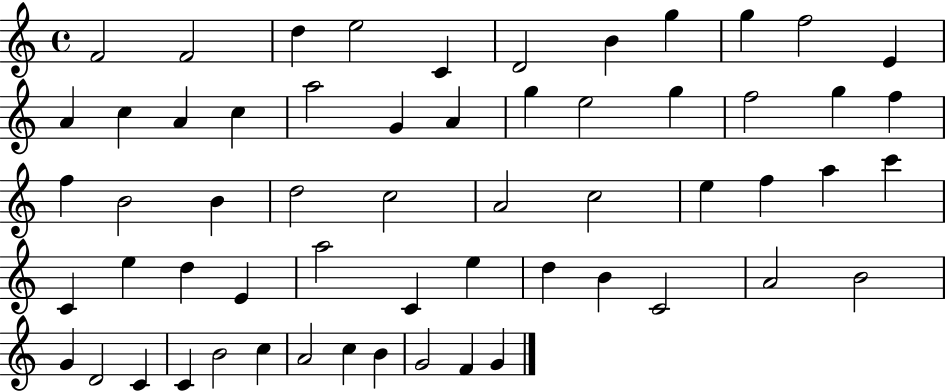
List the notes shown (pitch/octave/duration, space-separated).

F4/h F4/h D5/q E5/h C4/q D4/h B4/q G5/q G5/q F5/h E4/q A4/q C5/q A4/q C5/q A5/h G4/q A4/q G5/q E5/h G5/q F5/h G5/q F5/q F5/q B4/h B4/q D5/h C5/h A4/h C5/h E5/q F5/q A5/q C6/q C4/q E5/q D5/q E4/q A5/h C4/q E5/q D5/q B4/q C4/h A4/h B4/h G4/q D4/h C4/q C4/q B4/h C5/q A4/h C5/q B4/q G4/h F4/q G4/q